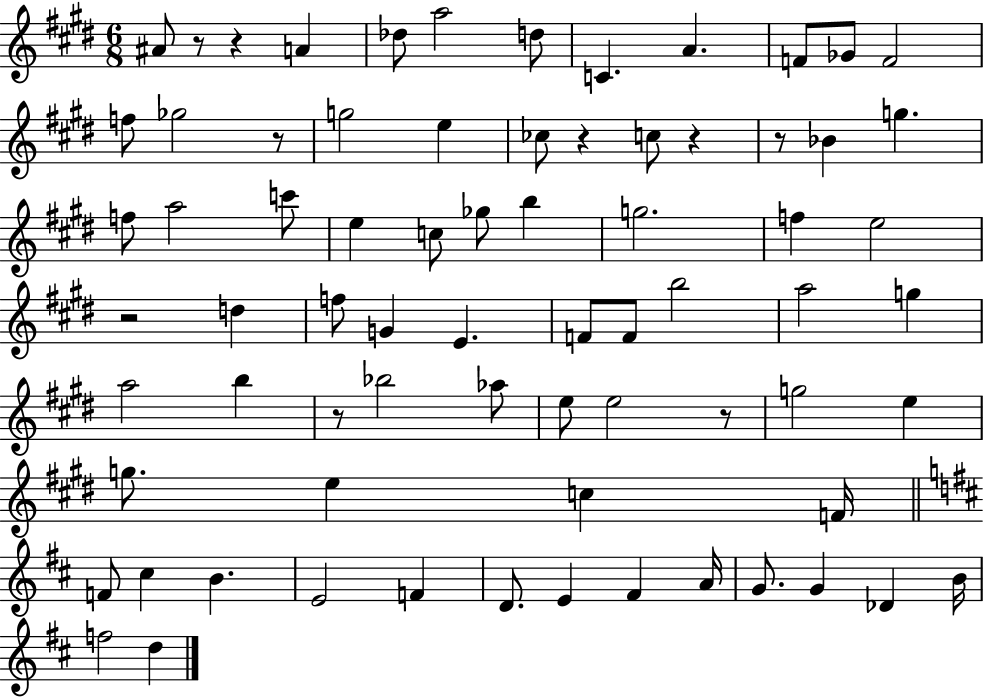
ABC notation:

X:1
T:
M:6/8
L:1/8
K:E
^A z z2 =A2 | _d a4 =d | =C3 A3 | =F _G =F4 |
=f _g4 z | =g4 e2 | _c z2 =c z2 | z _B2 =g3 |
=f a4 =c' | e2 =c _g b2 | =g6 | =f2 e4 |
z4 =d2 | =f =G2 E3 | =F =F b4 | a4 =g2 |
a4 b2 | z _b4 _a | e e4 z | =g4 e2 |
=g3/2 e2 =c2 =F/2 ||
K:D
=F c2 B3 | E4 =F2 | D3/2 E2 F2 A/2 | G3/2 G2 _D2 B/2 |
=f4 d2 |]